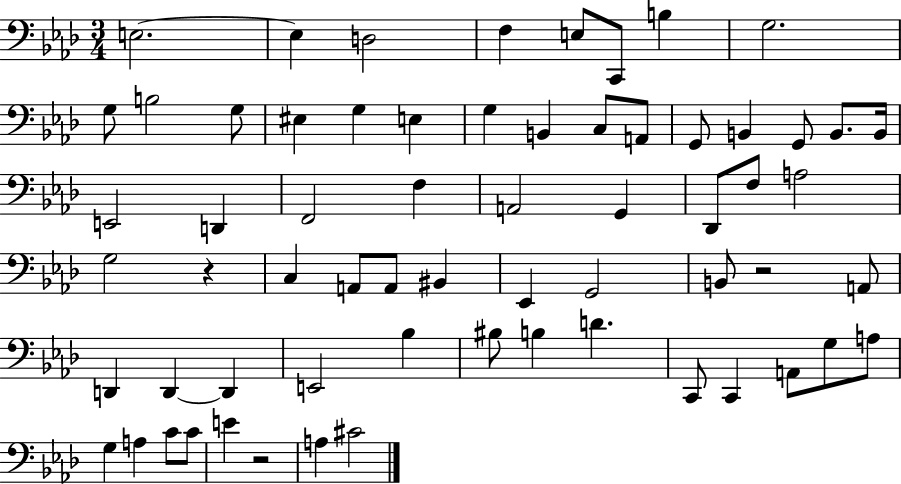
{
  \clef bass
  \numericTimeSignature
  \time 3/4
  \key aes \major
  e2.~ | e4 d2 | f4 e8 c,8 b4 | g2. | \break g8 b2 g8 | eis4 g4 e4 | g4 b,4 c8 a,8 | g,8 b,4 g,8 b,8. b,16 | \break e,2 d,4 | f,2 f4 | a,2 g,4 | des,8 f8 a2 | \break g2 r4 | c4 a,8 a,8 bis,4 | ees,4 g,2 | b,8 r2 a,8 | \break d,4 d,4~ d,4 | e,2 bes4 | bis8 b4 d'4. | c,8 c,4 a,8 g8 a8 | \break g4 a4 c'8 c'8 | e'4 r2 | a4 cis'2 | \bar "|."
}